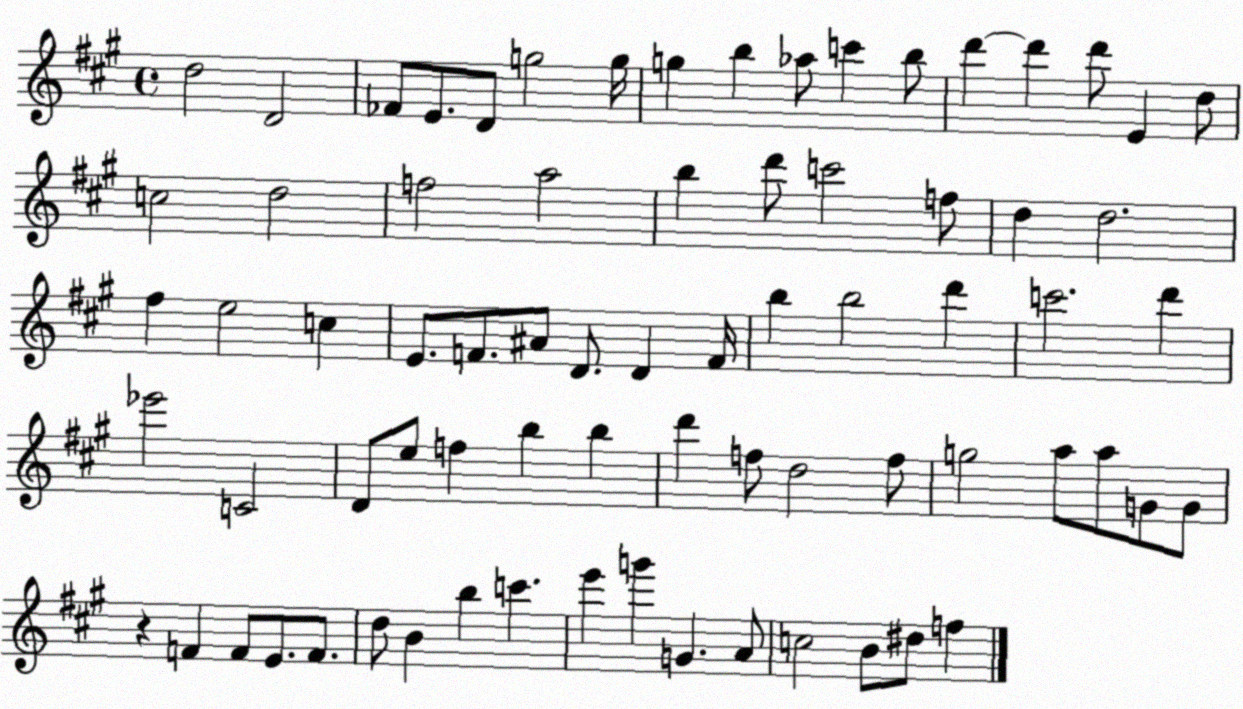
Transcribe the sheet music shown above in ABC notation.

X:1
T:
M:C
L:1/8
K:A
d4 D4 | _F E3/2 D =g4 =g/2 | =g2 b2 _a =c'2 b | d'2- d'2 d' E2 d |
=c4 d4 | =f4 a4 | b2 d' =c'4 =f | d2 d6 |
f2 e4 =c2 | E3/2 =F3/2 ^A D3/2 D2 =F/2 | b2 b4 d'2 | =c'6 d'2 |
_e'4 =C4 | D e =f2 b2 b2 | d'2 =f d4 =f | =g4 a a =G =G |
z2 =F2 =F E3/2 =F3/2 | d B2 b2 =c'3 | e'2 =g'2 =G3 A | =c4 B ^d =f2 |]